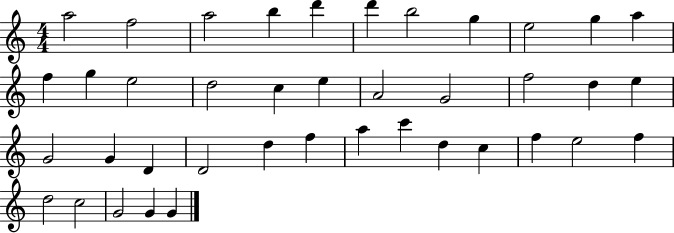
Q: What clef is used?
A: treble